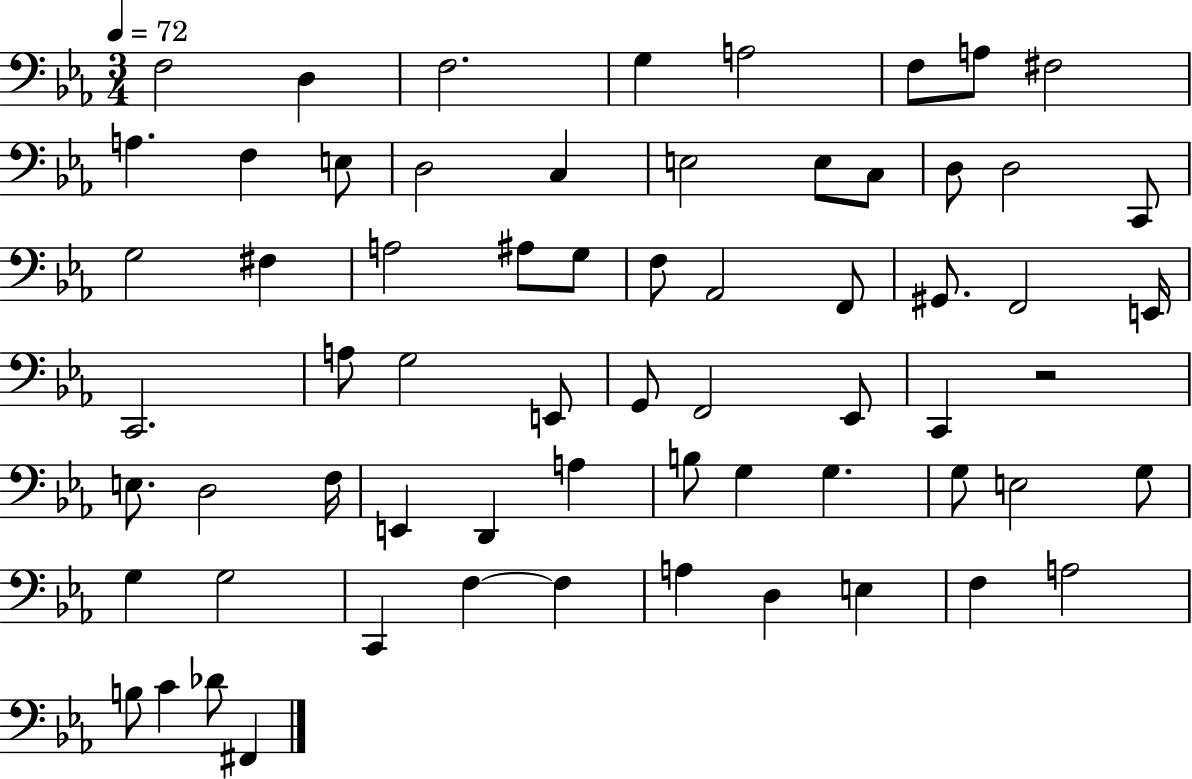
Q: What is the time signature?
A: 3/4